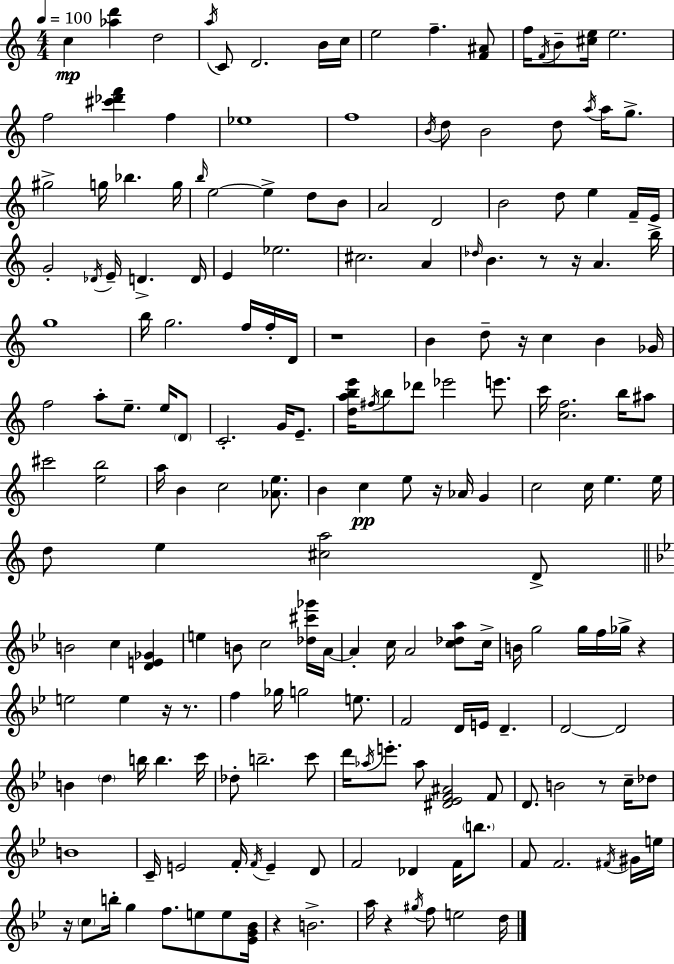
C5/q [Ab5,D6]/q D5/h {A5/s} C4/e D4/h. B4/s C5/s E5/h F5/q. [F4,A#4]/e F5/s {F4/s} B4/e [C#5,E5]/s E5/h. F5/h [C#6,Db6,F6]/q F5/q Eb5/w F5/w {B4/s} D5/e B4/h D5/e {A5/s} A5/s G5/e. G#5/h G5/s Bb5/q. G5/s {B5/s} E5/h E5/q D5/e B4/e A4/h D4/h B4/h D5/e E5/q F4/s E4/s G4/h {Db4/s} E4/s D4/q. D4/s E4/q Eb5/h. C#5/h. A4/q {Db5/s} B4/q. R/e R/s A4/q. B5/s G5/w B5/s G5/h. F5/s F5/s D4/s R/w B4/q D5/e R/s C5/q B4/q Gb4/s F5/h A5/e E5/e. E5/s D4/e C4/h. G4/s E4/e. [D5,A5,B5,E6]/s {F#5/s} B5/e Db6/e Eb6/h E6/e. C6/s [C5,F5]/h. B5/s A#5/e C#6/h [E5,B5]/h A5/s B4/q C5/h [Ab4,E5]/e. B4/q C5/q E5/e R/s Ab4/s G4/q C5/h C5/s E5/q. E5/s D5/e E5/q [C#5,A5]/h D4/e B4/h C5/q [D4,E4,Gb4]/q E5/q B4/e C5/h [Db5,C#6,Gb6]/s A4/s A4/q C5/s A4/h [C5,Db5,A5]/e C5/s B4/s G5/h G5/s F5/s Gb5/s R/q E5/h E5/q R/s R/e. F5/q Gb5/s G5/h E5/e. F4/h D4/s E4/s D4/q. D4/h D4/h B4/q D5/q B5/s B5/q. C6/s Db5/e B5/h. C6/e D6/s {Ab5/s} E6/e. Ab5/e [D#4,Eb4,F4,A#4]/h F4/e D4/e. B4/h R/e C5/s Db5/e B4/w C4/s E4/h F4/s {F4/s} E4/q D4/e F4/h Db4/q F4/s B5/e. F4/e F4/h. {F#4/s} G#4/s E5/s R/s C5/e B5/s G5/q F5/e. E5/e E5/e [Eb4,G4,Bb4]/s R/q B4/h. A5/s R/q {G#5/s} F5/e E5/h D5/s